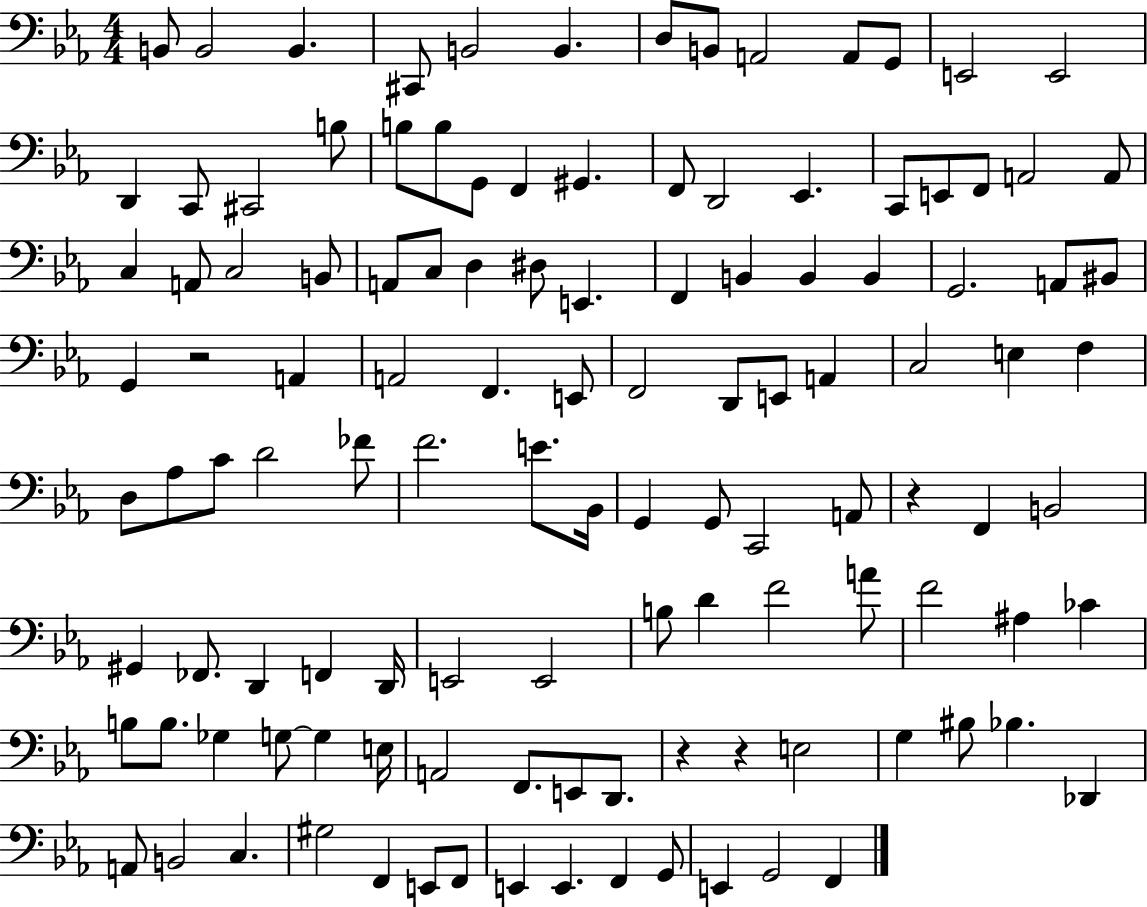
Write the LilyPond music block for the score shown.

{
  \clef bass
  \numericTimeSignature
  \time 4/4
  \key ees \major
  b,8 b,2 b,4. | cis,8 b,2 b,4. | d8 b,8 a,2 a,8 g,8 | e,2 e,2 | \break d,4 c,8 cis,2 b8 | b8 b8 g,8 f,4 gis,4. | f,8 d,2 ees,4. | c,8 e,8 f,8 a,2 a,8 | \break c4 a,8 c2 b,8 | a,8 c8 d4 dis8 e,4. | f,4 b,4 b,4 b,4 | g,2. a,8 bis,8 | \break g,4 r2 a,4 | a,2 f,4. e,8 | f,2 d,8 e,8 a,4 | c2 e4 f4 | \break d8 aes8 c'8 d'2 fes'8 | f'2. e'8. bes,16 | g,4 g,8 c,2 a,8 | r4 f,4 b,2 | \break gis,4 fes,8. d,4 f,4 d,16 | e,2 e,2 | b8 d'4 f'2 a'8 | f'2 ais4 ces'4 | \break b8 b8. ges4 g8~ g4 e16 | a,2 f,8. e,8 d,8. | r4 r4 e2 | g4 bis8 bes4. des,4 | \break a,8 b,2 c4. | gis2 f,4 e,8 f,8 | e,4 e,4. f,4 g,8 | e,4 g,2 f,4 | \break \bar "|."
}